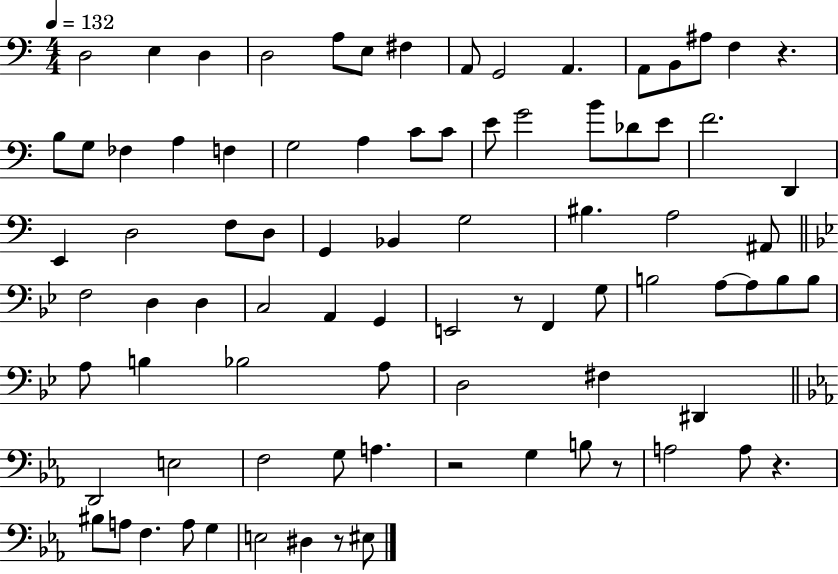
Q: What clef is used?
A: bass